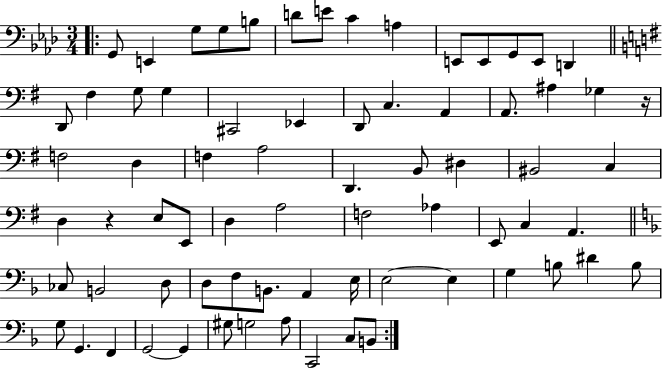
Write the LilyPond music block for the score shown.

{
  \clef bass
  \numericTimeSignature
  \time 3/4
  \key aes \major
  \repeat volta 2 { \bar ".|:" g,8 e,4 g8 g8 b8 | d'8 e'8 c'4 a4 | e,8 e,8 g,8 e,8 d,4 | \bar "||" \break \key g \major d,8 fis4 g8 g4 | cis,2 ees,4 | d,8 c4. a,4 | a,8. ais4 ges4 r16 | \break f2 d4 | f4 a2 | d,4. b,8 dis4 | bis,2 c4 | \break d4 r4 e8 e,8 | d4 a2 | f2 aes4 | e,8 c4 a,4. | \break \bar "||" \break \key f \major ces8 b,2 d8 | d8 f8 b,8. a,4 e16 | e2~ e4 | g4 b8 dis'4 b8 | \break g8 g,4. f,4 | g,2~ g,4 | gis8 g2 a8 | c,2 c8 b,8 | \break }
}